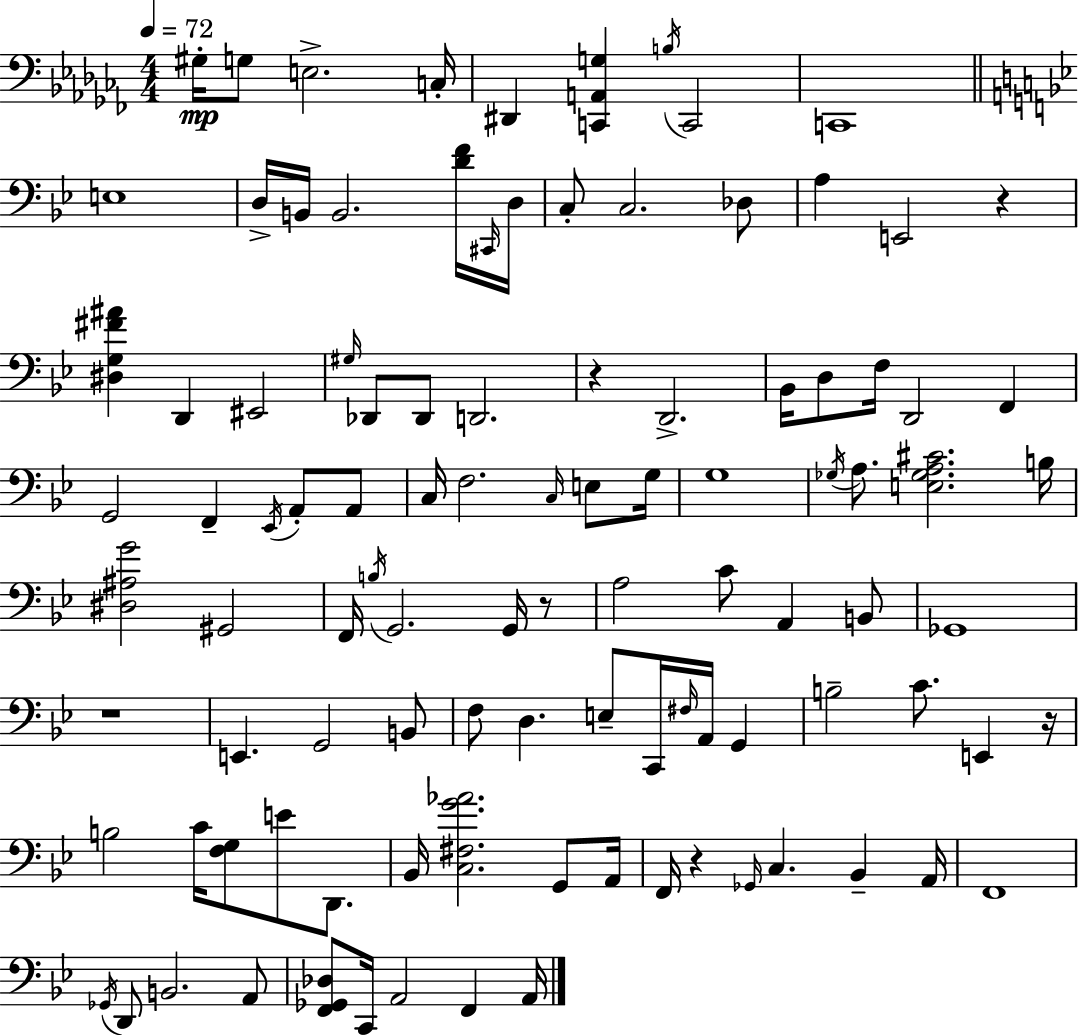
{
  \clef bass
  \numericTimeSignature
  \time 4/4
  \key aes \minor
  \tempo 4 = 72
  gis16-.\mp g8 e2.-> c16-. | dis,4 <c, a, g>4 \acciaccatura { b16 } c,2 | c,1 | \bar "||" \break \key bes \major e1 | d16-> b,16 b,2. <d' f'>16 \grace { cis,16 } d16 | c8-. c2. des8 | a4 e,2 r4 | \break <dis g fis' ais'>4 d,4 eis,2 | \grace { gis16 } des,8 des,8 d,2. | r4 d,2.-> | bes,16 d8 f16 d,2 f,4 | \break g,2 f,4-- \acciaccatura { ees,16 } a,8-. a,8 | c16 f2. \grace { c16 } e8 g16 | g1 | \acciaccatura { ges16 } a8. <e ges a cis'>2. b16 | \break <dis ais g'>2 gis,2 | f,16 \acciaccatura { b16 } g,2. g,16 r8 | a2 c'8 a,4 b,8 | ges,1 | \break r1 | e,4. g,2 b,8 | f8 d4. e8-- c,16 \grace { fis16 } a,16 g,4 | b2-- c'8. e,4 r16 | \break b2 c'16 <f g>8 e'8 d,8. | bes,16 <c fis g' aes'>2. g,8 a,16 | f,16 r4 \grace { ges,16 } c4. bes,4-- a,16 | f,1 | \break \acciaccatura { ges,16 } d,8 b,2. a,8 | <f, ges, des>8 c,16 a,2 f,4 a,16 | \bar "|."
}